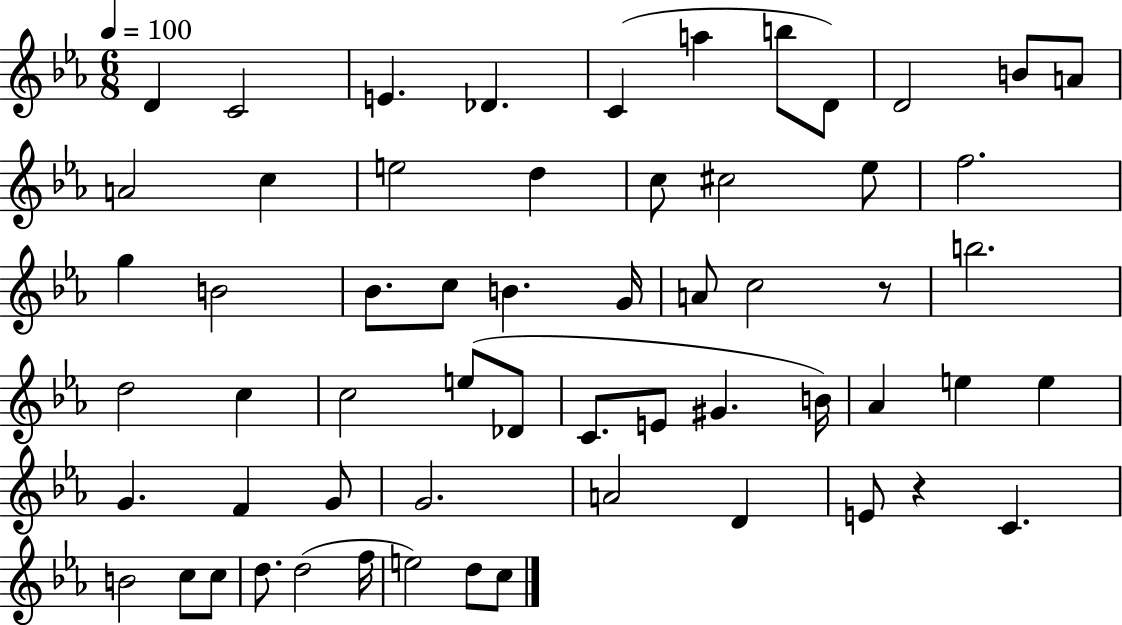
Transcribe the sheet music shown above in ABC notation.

X:1
T:
M:6/8
L:1/8
Q:1/4=100
K:Eb
D2 C4 | =E3 _D3 | (C2 =a2 =b D) | D4 =B =A |
=A4 c2 | =e4 d2 | c ^c4 e | f6 |
g2 =B4 | B3/2 c =B3 G/2 | =A c4 z | =b6 |
d4 c2 | c4 (=e _D | C3/2 =E ^G3 =B/2) | A2 =e2 =e2 |
G3 F2 G | G6 | =A4 D2 | =E z2 C3 |
=B4 c c | d3/2 (d4 f/2 | =e4) d c |]